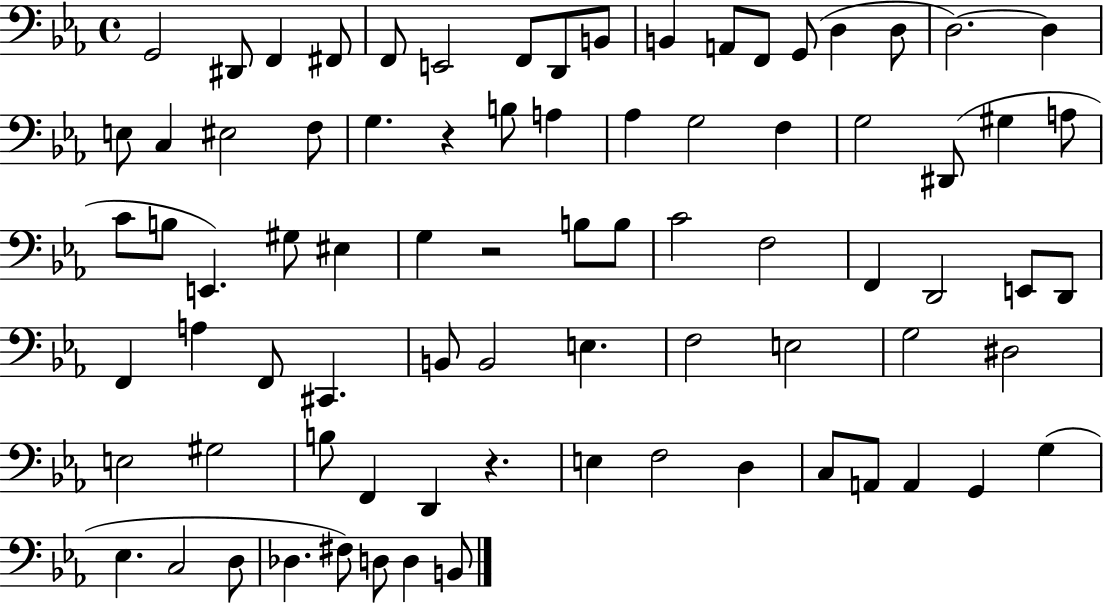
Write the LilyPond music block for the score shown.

{
  \clef bass
  \time 4/4
  \defaultTimeSignature
  \key ees \major
  g,2 dis,8 f,4 fis,8 | f,8 e,2 f,8 d,8 b,8 | b,4 a,8 f,8 g,8( d4 d8 | d2.~) d4 | \break e8 c4 eis2 f8 | g4. r4 b8 a4 | aes4 g2 f4 | g2 dis,8( gis4 a8 | \break c'8 b8 e,4.) gis8 eis4 | g4 r2 b8 b8 | c'2 f2 | f,4 d,2 e,8 d,8 | \break f,4 a4 f,8 cis,4. | b,8 b,2 e4. | f2 e2 | g2 dis2 | \break e2 gis2 | b8 f,4 d,4 r4. | e4 f2 d4 | c8 a,8 a,4 g,4 g4( | \break ees4. c2 d8 | des4. fis8) d8 d4 b,8 | \bar "|."
}